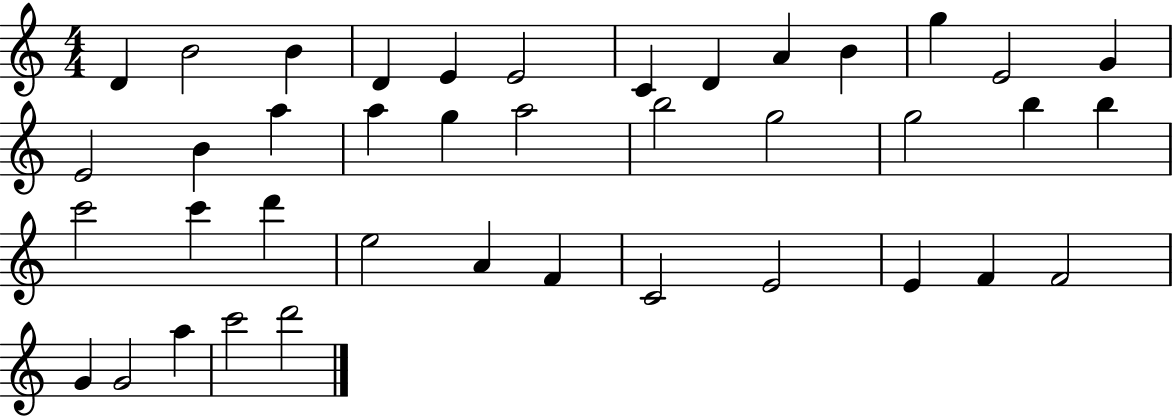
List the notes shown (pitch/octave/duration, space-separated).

D4/q B4/h B4/q D4/q E4/q E4/h C4/q D4/q A4/q B4/q G5/q E4/h G4/q E4/h B4/q A5/q A5/q G5/q A5/h B5/h G5/h G5/h B5/q B5/q C6/h C6/q D6/q E5/h A4/q F4/q C4/h E4/h E4/q F4/q F4/h G4/q G4/h A5/q C6/h D6/h